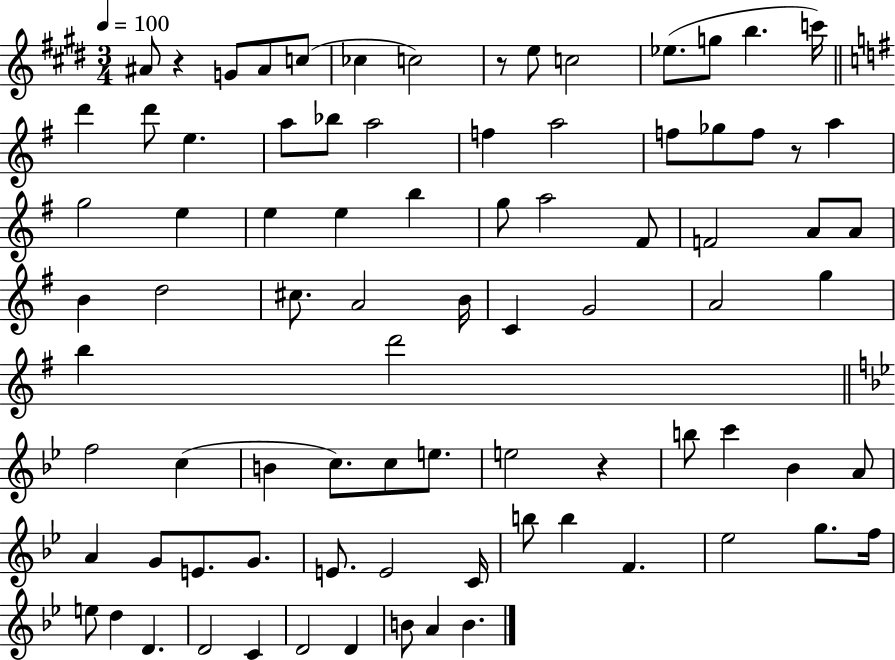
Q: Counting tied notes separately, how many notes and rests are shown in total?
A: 84